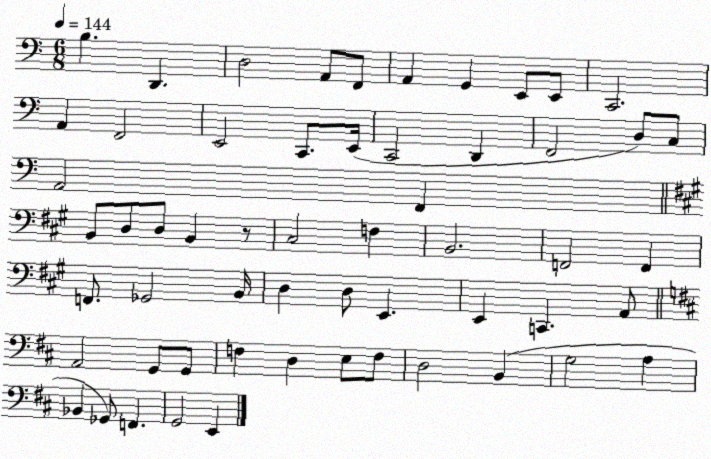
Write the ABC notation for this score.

X:1
T:
M:6/8
L:1/8
Q:1/4=144
K:C clef=bass
B,3 D,,3 | D,4 A,, F,, | A,,2 G,,2 E,, E,, | C,,6 |
A,,2 F,,4 | E,,4 C,,3/2 (E,,/2 | C,,4 D,,2 | F,,4 D,) C, |
A,,4 F,,2 ||
K:A clef=bass
B,, D, D, B,,2 z | C,4 =F,2 | B,,6 | =F,,4 =F,,2 |
=F,,3/2 _G,,4 B,,/2 | D,2 D, E,,3 | E,,2 =C,,3 A,, ||
K:D clef=bass
A,,4 G,, G,, | =F,2 D,2 E, =F, | D,4 (B,,2 | G,4 A,2 |
_B,,2 _G,,) =F,,3 | G,,4 E,,2 |]